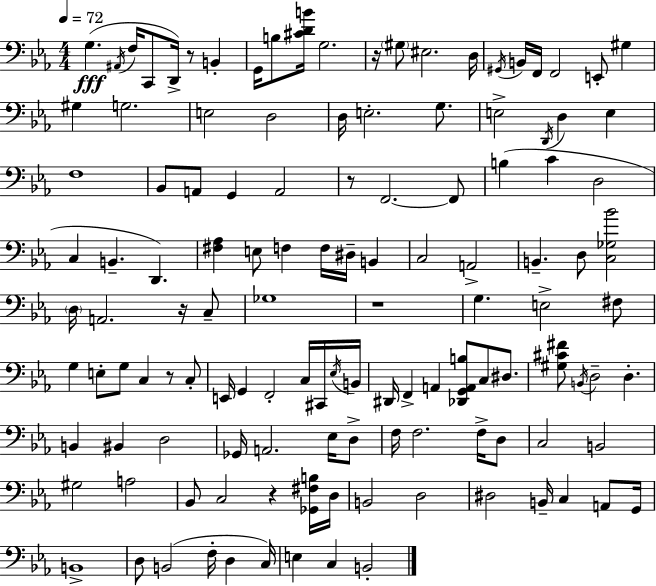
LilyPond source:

{
  \clef bass
  \numericTimeSignature
  \time 4/4
  \key c \minor
  \tempo 4 = 72
  g4.(\fff \acciaccatura { ais,16 } f16 c,8 d,16->) r8 b,4-. | g,16 b8 <cis' d' b'>16 g2. | r16 \parenthesize gis8 eis2. d16 | \acciaccatura { gis,16 } b,16 f,16 f,2 e,8-. gis4 | \break gis4 g2. | e2 d2 | d16 e2.-. g8. | e2-> \acciaccatura { d,16 } d4 e4 | \break f1 | bes,8 a,8 g,4 a,2 | r8 f,2.~ f,8 | b4( c'4 d2 | \break c4 b,4.-- d,4.) | <fis aes>4 e8 f4 f16 dis16-- b,4 | c2 a,2-> | b,4.-- d8 <c ges bes'>2 | \break \parenthesize d16 a,2. r16 c8-- | ges1 | r1 | g4. e2-> fis8 | \break g4 e8-. g8 c4 r8 c8-. | e,16 g,4 f,2-. c16 cis,16 \acciaccatura { ees16 } b,16 | dis,16 f,4-> a,4 <des, g, a, b>8 c8 dis8. | <gis cis' fis'>8 \acciaccatura { b,16 } d2-- d4.-. | \break b,4 bis,4 d2 | ges,16 a,2. ees16 d8-> | f16 f2. f16-> d8 | c2 b,2 | \break gis2 a2 | bes,8 c2 r4 <ges, fis b>16 d16 | b,2 d2 | dis2 b,16-- c4 a,8 g,16 | \break b,1-> | d8 b,2( f16-. d4 c16) | e4 c4 b,2-. | \bar "|."
}